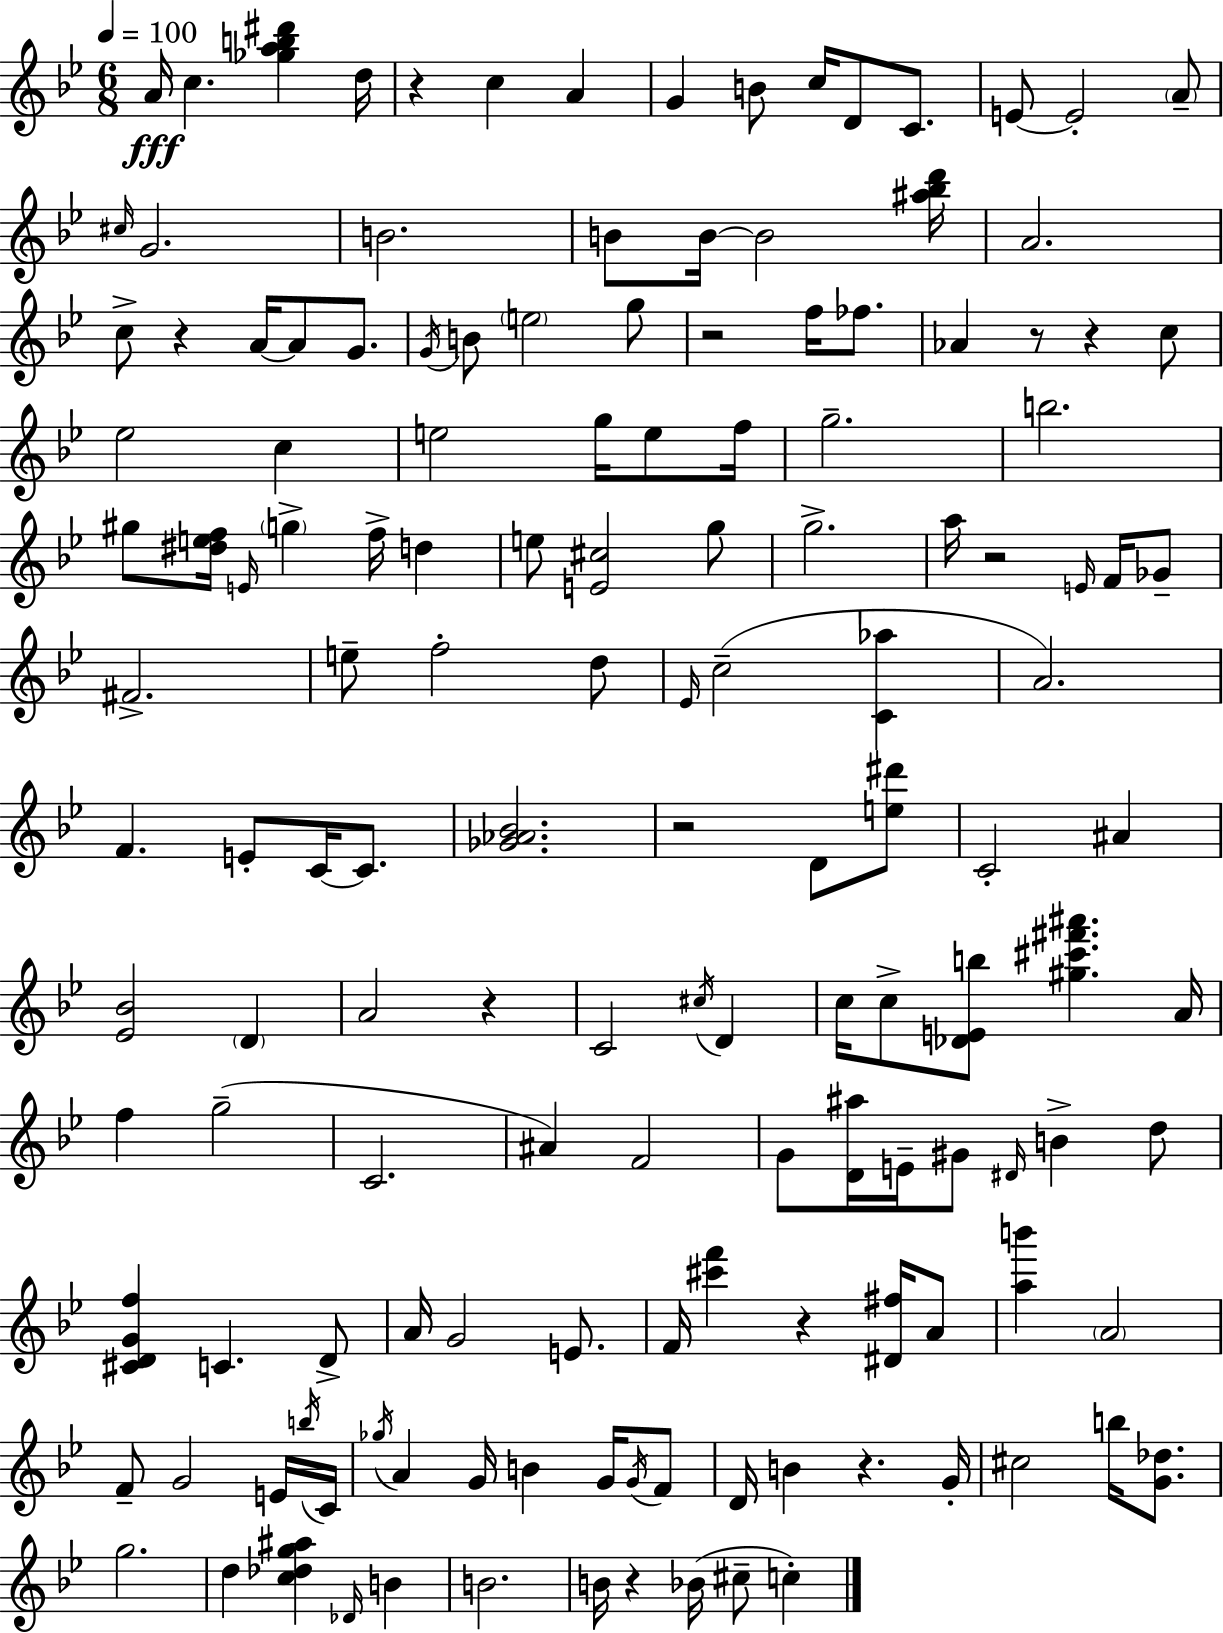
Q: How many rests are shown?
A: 11